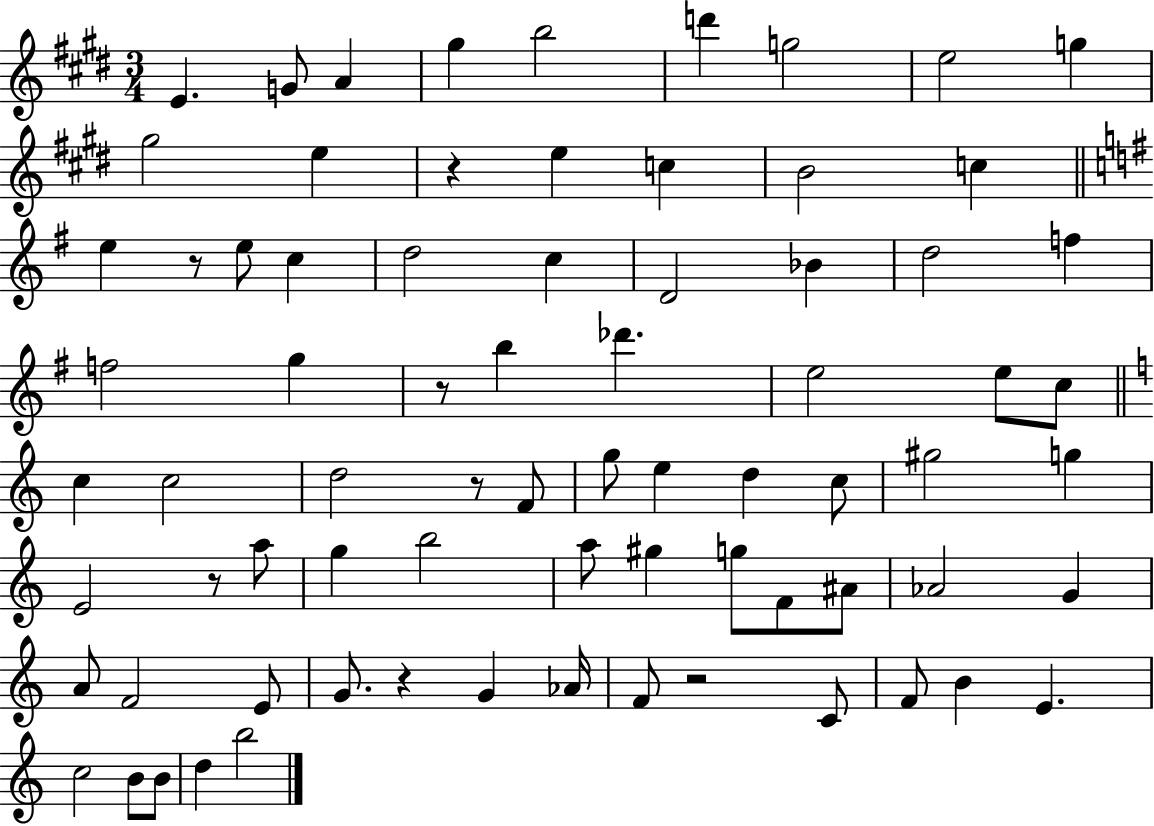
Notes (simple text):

E4/q. G4/e A4/q G#5/q B5/h D6/q G5/h E5/h G5/q G#5/h E5/q R/q E5/q C5/q B4/h C5/q E5/q R/e E5/e C5/q D5/h C5/q D4/h Bb4/q D5/h F5/q F5/h G5/q R/e B5/q Db6/q. E5/h E5/e C5/e C5/q C5/h D5/h R/e F4/e G5/e E5/q D5/q C5/e G#5/h G5/q E4/h R/e A5/e G5/q B5/h A5/e G#5/q G5/e F4/e A#4/e Ab4/h G4/q A4/e F4/h E4/e G4/e. R/q G4/q Ab4/s F4/e R/h C4/e F4/e B4/q E4/q. C5/h B4/e B4/e D5/q B5/h